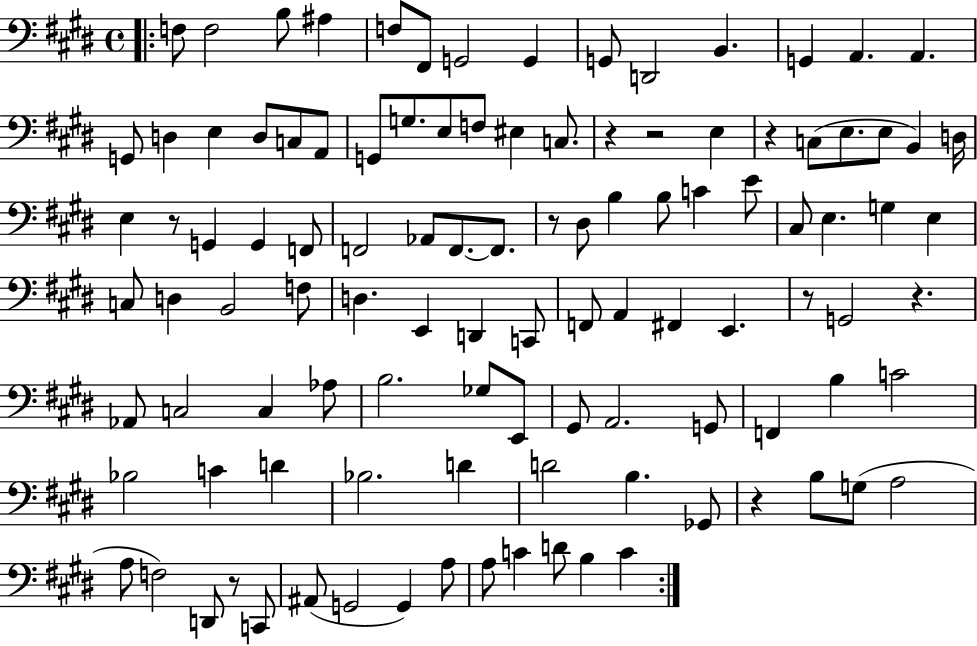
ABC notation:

X:1
T:
M:C
L:1/8
K:E clef=bass
|: =F, =F,4 B, ^A,2 | =F, ^F,, =G,,4 =G,,2 | =G,, =D,,4 B,,3 | =G,,2 A,,3 A,,3 |
=G,, =D,2 E,2 =D, =C, A,, | =G,, =G,3/2 E, =F, ^E,2 =C,3/2 | z2 z4 E,2 | z2 (=C, E,3/2 E, B,,2) =D,/2 |
E,2 z =G,,2 =G,,2 =F,, | =F,,4 _A,, =F,,3/2- =F,,3/2 | z D, B,2 B, =C2 E | C, E,3 =G,2 E,2 |
=C, =D,2 B,,4 =F, | =D,3 E,,2 =D,,2 =C,, | =F,, A,,2 ^F,,2 E,,3 | z =G,,4 z3 |
_A,, =C,4 =C,2 _A, | B,6 _G, E,, | G,, A,,6 =G,, | =F,,2 B,2 =C4 |
_B,4 =C2 =D2 | _B,6 =D2 | =D4 B,3 _G,, | z2 B, (=G, A,4 |
A, =F,4) =D,, z =C,, | (^A,, =G,,4 =G,,2) =A, | A, =C2 =D B,2 =C2 :|